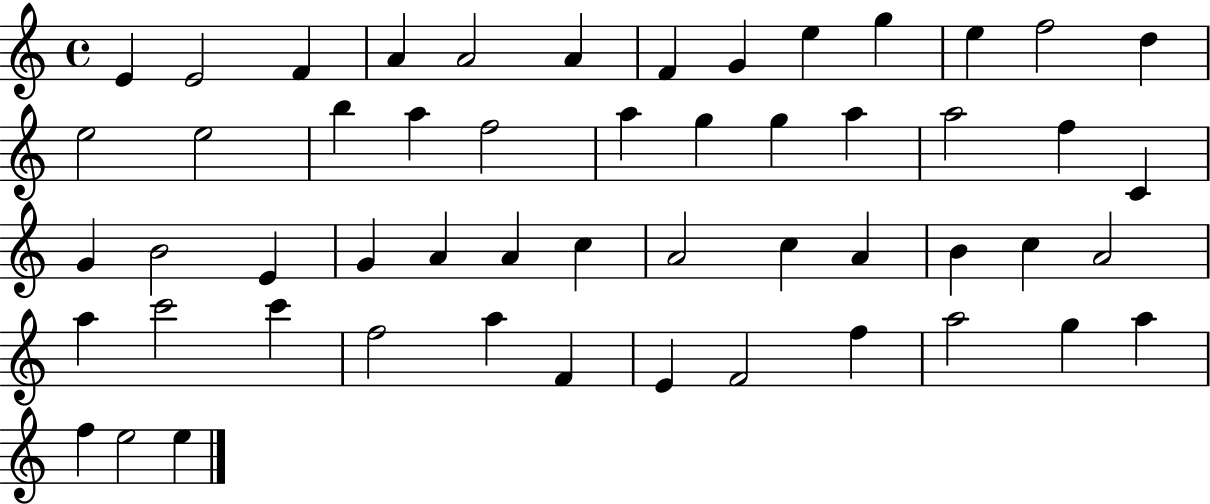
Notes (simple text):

E4/q E4/h F4/q A4/q A4/h A4/q F4/q G4/q E5/q G5/q E5/q F5/h D5/q E5/h E5/h B5/q A5/q F5/h A5/q G5/q G5/q A5/q A5/h F5/q C4/q G4/q B4/h E4/q G4/q A4/q A4/q C5/q A4/h C5/q A4/q B4/q C5/q A4/h A5/q C6/h C6/q F5/h A5/q F4/q E4/q F4/h F5/q A5/h G5/q A5/q F5/q E5/h E5/q